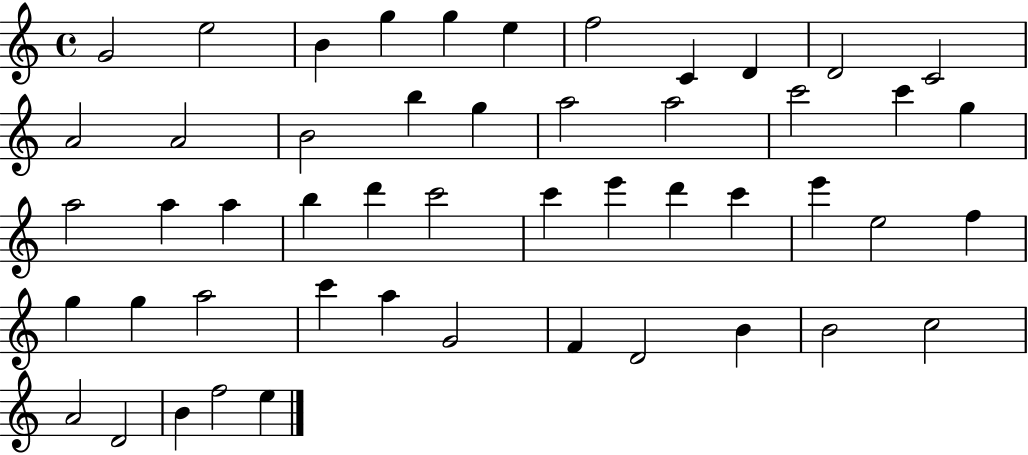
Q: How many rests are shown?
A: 0